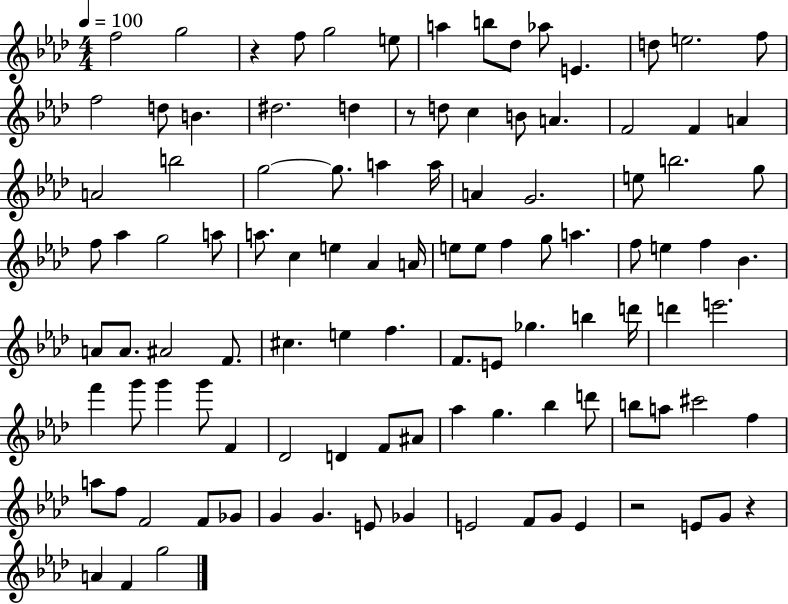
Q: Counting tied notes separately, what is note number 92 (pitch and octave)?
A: G4